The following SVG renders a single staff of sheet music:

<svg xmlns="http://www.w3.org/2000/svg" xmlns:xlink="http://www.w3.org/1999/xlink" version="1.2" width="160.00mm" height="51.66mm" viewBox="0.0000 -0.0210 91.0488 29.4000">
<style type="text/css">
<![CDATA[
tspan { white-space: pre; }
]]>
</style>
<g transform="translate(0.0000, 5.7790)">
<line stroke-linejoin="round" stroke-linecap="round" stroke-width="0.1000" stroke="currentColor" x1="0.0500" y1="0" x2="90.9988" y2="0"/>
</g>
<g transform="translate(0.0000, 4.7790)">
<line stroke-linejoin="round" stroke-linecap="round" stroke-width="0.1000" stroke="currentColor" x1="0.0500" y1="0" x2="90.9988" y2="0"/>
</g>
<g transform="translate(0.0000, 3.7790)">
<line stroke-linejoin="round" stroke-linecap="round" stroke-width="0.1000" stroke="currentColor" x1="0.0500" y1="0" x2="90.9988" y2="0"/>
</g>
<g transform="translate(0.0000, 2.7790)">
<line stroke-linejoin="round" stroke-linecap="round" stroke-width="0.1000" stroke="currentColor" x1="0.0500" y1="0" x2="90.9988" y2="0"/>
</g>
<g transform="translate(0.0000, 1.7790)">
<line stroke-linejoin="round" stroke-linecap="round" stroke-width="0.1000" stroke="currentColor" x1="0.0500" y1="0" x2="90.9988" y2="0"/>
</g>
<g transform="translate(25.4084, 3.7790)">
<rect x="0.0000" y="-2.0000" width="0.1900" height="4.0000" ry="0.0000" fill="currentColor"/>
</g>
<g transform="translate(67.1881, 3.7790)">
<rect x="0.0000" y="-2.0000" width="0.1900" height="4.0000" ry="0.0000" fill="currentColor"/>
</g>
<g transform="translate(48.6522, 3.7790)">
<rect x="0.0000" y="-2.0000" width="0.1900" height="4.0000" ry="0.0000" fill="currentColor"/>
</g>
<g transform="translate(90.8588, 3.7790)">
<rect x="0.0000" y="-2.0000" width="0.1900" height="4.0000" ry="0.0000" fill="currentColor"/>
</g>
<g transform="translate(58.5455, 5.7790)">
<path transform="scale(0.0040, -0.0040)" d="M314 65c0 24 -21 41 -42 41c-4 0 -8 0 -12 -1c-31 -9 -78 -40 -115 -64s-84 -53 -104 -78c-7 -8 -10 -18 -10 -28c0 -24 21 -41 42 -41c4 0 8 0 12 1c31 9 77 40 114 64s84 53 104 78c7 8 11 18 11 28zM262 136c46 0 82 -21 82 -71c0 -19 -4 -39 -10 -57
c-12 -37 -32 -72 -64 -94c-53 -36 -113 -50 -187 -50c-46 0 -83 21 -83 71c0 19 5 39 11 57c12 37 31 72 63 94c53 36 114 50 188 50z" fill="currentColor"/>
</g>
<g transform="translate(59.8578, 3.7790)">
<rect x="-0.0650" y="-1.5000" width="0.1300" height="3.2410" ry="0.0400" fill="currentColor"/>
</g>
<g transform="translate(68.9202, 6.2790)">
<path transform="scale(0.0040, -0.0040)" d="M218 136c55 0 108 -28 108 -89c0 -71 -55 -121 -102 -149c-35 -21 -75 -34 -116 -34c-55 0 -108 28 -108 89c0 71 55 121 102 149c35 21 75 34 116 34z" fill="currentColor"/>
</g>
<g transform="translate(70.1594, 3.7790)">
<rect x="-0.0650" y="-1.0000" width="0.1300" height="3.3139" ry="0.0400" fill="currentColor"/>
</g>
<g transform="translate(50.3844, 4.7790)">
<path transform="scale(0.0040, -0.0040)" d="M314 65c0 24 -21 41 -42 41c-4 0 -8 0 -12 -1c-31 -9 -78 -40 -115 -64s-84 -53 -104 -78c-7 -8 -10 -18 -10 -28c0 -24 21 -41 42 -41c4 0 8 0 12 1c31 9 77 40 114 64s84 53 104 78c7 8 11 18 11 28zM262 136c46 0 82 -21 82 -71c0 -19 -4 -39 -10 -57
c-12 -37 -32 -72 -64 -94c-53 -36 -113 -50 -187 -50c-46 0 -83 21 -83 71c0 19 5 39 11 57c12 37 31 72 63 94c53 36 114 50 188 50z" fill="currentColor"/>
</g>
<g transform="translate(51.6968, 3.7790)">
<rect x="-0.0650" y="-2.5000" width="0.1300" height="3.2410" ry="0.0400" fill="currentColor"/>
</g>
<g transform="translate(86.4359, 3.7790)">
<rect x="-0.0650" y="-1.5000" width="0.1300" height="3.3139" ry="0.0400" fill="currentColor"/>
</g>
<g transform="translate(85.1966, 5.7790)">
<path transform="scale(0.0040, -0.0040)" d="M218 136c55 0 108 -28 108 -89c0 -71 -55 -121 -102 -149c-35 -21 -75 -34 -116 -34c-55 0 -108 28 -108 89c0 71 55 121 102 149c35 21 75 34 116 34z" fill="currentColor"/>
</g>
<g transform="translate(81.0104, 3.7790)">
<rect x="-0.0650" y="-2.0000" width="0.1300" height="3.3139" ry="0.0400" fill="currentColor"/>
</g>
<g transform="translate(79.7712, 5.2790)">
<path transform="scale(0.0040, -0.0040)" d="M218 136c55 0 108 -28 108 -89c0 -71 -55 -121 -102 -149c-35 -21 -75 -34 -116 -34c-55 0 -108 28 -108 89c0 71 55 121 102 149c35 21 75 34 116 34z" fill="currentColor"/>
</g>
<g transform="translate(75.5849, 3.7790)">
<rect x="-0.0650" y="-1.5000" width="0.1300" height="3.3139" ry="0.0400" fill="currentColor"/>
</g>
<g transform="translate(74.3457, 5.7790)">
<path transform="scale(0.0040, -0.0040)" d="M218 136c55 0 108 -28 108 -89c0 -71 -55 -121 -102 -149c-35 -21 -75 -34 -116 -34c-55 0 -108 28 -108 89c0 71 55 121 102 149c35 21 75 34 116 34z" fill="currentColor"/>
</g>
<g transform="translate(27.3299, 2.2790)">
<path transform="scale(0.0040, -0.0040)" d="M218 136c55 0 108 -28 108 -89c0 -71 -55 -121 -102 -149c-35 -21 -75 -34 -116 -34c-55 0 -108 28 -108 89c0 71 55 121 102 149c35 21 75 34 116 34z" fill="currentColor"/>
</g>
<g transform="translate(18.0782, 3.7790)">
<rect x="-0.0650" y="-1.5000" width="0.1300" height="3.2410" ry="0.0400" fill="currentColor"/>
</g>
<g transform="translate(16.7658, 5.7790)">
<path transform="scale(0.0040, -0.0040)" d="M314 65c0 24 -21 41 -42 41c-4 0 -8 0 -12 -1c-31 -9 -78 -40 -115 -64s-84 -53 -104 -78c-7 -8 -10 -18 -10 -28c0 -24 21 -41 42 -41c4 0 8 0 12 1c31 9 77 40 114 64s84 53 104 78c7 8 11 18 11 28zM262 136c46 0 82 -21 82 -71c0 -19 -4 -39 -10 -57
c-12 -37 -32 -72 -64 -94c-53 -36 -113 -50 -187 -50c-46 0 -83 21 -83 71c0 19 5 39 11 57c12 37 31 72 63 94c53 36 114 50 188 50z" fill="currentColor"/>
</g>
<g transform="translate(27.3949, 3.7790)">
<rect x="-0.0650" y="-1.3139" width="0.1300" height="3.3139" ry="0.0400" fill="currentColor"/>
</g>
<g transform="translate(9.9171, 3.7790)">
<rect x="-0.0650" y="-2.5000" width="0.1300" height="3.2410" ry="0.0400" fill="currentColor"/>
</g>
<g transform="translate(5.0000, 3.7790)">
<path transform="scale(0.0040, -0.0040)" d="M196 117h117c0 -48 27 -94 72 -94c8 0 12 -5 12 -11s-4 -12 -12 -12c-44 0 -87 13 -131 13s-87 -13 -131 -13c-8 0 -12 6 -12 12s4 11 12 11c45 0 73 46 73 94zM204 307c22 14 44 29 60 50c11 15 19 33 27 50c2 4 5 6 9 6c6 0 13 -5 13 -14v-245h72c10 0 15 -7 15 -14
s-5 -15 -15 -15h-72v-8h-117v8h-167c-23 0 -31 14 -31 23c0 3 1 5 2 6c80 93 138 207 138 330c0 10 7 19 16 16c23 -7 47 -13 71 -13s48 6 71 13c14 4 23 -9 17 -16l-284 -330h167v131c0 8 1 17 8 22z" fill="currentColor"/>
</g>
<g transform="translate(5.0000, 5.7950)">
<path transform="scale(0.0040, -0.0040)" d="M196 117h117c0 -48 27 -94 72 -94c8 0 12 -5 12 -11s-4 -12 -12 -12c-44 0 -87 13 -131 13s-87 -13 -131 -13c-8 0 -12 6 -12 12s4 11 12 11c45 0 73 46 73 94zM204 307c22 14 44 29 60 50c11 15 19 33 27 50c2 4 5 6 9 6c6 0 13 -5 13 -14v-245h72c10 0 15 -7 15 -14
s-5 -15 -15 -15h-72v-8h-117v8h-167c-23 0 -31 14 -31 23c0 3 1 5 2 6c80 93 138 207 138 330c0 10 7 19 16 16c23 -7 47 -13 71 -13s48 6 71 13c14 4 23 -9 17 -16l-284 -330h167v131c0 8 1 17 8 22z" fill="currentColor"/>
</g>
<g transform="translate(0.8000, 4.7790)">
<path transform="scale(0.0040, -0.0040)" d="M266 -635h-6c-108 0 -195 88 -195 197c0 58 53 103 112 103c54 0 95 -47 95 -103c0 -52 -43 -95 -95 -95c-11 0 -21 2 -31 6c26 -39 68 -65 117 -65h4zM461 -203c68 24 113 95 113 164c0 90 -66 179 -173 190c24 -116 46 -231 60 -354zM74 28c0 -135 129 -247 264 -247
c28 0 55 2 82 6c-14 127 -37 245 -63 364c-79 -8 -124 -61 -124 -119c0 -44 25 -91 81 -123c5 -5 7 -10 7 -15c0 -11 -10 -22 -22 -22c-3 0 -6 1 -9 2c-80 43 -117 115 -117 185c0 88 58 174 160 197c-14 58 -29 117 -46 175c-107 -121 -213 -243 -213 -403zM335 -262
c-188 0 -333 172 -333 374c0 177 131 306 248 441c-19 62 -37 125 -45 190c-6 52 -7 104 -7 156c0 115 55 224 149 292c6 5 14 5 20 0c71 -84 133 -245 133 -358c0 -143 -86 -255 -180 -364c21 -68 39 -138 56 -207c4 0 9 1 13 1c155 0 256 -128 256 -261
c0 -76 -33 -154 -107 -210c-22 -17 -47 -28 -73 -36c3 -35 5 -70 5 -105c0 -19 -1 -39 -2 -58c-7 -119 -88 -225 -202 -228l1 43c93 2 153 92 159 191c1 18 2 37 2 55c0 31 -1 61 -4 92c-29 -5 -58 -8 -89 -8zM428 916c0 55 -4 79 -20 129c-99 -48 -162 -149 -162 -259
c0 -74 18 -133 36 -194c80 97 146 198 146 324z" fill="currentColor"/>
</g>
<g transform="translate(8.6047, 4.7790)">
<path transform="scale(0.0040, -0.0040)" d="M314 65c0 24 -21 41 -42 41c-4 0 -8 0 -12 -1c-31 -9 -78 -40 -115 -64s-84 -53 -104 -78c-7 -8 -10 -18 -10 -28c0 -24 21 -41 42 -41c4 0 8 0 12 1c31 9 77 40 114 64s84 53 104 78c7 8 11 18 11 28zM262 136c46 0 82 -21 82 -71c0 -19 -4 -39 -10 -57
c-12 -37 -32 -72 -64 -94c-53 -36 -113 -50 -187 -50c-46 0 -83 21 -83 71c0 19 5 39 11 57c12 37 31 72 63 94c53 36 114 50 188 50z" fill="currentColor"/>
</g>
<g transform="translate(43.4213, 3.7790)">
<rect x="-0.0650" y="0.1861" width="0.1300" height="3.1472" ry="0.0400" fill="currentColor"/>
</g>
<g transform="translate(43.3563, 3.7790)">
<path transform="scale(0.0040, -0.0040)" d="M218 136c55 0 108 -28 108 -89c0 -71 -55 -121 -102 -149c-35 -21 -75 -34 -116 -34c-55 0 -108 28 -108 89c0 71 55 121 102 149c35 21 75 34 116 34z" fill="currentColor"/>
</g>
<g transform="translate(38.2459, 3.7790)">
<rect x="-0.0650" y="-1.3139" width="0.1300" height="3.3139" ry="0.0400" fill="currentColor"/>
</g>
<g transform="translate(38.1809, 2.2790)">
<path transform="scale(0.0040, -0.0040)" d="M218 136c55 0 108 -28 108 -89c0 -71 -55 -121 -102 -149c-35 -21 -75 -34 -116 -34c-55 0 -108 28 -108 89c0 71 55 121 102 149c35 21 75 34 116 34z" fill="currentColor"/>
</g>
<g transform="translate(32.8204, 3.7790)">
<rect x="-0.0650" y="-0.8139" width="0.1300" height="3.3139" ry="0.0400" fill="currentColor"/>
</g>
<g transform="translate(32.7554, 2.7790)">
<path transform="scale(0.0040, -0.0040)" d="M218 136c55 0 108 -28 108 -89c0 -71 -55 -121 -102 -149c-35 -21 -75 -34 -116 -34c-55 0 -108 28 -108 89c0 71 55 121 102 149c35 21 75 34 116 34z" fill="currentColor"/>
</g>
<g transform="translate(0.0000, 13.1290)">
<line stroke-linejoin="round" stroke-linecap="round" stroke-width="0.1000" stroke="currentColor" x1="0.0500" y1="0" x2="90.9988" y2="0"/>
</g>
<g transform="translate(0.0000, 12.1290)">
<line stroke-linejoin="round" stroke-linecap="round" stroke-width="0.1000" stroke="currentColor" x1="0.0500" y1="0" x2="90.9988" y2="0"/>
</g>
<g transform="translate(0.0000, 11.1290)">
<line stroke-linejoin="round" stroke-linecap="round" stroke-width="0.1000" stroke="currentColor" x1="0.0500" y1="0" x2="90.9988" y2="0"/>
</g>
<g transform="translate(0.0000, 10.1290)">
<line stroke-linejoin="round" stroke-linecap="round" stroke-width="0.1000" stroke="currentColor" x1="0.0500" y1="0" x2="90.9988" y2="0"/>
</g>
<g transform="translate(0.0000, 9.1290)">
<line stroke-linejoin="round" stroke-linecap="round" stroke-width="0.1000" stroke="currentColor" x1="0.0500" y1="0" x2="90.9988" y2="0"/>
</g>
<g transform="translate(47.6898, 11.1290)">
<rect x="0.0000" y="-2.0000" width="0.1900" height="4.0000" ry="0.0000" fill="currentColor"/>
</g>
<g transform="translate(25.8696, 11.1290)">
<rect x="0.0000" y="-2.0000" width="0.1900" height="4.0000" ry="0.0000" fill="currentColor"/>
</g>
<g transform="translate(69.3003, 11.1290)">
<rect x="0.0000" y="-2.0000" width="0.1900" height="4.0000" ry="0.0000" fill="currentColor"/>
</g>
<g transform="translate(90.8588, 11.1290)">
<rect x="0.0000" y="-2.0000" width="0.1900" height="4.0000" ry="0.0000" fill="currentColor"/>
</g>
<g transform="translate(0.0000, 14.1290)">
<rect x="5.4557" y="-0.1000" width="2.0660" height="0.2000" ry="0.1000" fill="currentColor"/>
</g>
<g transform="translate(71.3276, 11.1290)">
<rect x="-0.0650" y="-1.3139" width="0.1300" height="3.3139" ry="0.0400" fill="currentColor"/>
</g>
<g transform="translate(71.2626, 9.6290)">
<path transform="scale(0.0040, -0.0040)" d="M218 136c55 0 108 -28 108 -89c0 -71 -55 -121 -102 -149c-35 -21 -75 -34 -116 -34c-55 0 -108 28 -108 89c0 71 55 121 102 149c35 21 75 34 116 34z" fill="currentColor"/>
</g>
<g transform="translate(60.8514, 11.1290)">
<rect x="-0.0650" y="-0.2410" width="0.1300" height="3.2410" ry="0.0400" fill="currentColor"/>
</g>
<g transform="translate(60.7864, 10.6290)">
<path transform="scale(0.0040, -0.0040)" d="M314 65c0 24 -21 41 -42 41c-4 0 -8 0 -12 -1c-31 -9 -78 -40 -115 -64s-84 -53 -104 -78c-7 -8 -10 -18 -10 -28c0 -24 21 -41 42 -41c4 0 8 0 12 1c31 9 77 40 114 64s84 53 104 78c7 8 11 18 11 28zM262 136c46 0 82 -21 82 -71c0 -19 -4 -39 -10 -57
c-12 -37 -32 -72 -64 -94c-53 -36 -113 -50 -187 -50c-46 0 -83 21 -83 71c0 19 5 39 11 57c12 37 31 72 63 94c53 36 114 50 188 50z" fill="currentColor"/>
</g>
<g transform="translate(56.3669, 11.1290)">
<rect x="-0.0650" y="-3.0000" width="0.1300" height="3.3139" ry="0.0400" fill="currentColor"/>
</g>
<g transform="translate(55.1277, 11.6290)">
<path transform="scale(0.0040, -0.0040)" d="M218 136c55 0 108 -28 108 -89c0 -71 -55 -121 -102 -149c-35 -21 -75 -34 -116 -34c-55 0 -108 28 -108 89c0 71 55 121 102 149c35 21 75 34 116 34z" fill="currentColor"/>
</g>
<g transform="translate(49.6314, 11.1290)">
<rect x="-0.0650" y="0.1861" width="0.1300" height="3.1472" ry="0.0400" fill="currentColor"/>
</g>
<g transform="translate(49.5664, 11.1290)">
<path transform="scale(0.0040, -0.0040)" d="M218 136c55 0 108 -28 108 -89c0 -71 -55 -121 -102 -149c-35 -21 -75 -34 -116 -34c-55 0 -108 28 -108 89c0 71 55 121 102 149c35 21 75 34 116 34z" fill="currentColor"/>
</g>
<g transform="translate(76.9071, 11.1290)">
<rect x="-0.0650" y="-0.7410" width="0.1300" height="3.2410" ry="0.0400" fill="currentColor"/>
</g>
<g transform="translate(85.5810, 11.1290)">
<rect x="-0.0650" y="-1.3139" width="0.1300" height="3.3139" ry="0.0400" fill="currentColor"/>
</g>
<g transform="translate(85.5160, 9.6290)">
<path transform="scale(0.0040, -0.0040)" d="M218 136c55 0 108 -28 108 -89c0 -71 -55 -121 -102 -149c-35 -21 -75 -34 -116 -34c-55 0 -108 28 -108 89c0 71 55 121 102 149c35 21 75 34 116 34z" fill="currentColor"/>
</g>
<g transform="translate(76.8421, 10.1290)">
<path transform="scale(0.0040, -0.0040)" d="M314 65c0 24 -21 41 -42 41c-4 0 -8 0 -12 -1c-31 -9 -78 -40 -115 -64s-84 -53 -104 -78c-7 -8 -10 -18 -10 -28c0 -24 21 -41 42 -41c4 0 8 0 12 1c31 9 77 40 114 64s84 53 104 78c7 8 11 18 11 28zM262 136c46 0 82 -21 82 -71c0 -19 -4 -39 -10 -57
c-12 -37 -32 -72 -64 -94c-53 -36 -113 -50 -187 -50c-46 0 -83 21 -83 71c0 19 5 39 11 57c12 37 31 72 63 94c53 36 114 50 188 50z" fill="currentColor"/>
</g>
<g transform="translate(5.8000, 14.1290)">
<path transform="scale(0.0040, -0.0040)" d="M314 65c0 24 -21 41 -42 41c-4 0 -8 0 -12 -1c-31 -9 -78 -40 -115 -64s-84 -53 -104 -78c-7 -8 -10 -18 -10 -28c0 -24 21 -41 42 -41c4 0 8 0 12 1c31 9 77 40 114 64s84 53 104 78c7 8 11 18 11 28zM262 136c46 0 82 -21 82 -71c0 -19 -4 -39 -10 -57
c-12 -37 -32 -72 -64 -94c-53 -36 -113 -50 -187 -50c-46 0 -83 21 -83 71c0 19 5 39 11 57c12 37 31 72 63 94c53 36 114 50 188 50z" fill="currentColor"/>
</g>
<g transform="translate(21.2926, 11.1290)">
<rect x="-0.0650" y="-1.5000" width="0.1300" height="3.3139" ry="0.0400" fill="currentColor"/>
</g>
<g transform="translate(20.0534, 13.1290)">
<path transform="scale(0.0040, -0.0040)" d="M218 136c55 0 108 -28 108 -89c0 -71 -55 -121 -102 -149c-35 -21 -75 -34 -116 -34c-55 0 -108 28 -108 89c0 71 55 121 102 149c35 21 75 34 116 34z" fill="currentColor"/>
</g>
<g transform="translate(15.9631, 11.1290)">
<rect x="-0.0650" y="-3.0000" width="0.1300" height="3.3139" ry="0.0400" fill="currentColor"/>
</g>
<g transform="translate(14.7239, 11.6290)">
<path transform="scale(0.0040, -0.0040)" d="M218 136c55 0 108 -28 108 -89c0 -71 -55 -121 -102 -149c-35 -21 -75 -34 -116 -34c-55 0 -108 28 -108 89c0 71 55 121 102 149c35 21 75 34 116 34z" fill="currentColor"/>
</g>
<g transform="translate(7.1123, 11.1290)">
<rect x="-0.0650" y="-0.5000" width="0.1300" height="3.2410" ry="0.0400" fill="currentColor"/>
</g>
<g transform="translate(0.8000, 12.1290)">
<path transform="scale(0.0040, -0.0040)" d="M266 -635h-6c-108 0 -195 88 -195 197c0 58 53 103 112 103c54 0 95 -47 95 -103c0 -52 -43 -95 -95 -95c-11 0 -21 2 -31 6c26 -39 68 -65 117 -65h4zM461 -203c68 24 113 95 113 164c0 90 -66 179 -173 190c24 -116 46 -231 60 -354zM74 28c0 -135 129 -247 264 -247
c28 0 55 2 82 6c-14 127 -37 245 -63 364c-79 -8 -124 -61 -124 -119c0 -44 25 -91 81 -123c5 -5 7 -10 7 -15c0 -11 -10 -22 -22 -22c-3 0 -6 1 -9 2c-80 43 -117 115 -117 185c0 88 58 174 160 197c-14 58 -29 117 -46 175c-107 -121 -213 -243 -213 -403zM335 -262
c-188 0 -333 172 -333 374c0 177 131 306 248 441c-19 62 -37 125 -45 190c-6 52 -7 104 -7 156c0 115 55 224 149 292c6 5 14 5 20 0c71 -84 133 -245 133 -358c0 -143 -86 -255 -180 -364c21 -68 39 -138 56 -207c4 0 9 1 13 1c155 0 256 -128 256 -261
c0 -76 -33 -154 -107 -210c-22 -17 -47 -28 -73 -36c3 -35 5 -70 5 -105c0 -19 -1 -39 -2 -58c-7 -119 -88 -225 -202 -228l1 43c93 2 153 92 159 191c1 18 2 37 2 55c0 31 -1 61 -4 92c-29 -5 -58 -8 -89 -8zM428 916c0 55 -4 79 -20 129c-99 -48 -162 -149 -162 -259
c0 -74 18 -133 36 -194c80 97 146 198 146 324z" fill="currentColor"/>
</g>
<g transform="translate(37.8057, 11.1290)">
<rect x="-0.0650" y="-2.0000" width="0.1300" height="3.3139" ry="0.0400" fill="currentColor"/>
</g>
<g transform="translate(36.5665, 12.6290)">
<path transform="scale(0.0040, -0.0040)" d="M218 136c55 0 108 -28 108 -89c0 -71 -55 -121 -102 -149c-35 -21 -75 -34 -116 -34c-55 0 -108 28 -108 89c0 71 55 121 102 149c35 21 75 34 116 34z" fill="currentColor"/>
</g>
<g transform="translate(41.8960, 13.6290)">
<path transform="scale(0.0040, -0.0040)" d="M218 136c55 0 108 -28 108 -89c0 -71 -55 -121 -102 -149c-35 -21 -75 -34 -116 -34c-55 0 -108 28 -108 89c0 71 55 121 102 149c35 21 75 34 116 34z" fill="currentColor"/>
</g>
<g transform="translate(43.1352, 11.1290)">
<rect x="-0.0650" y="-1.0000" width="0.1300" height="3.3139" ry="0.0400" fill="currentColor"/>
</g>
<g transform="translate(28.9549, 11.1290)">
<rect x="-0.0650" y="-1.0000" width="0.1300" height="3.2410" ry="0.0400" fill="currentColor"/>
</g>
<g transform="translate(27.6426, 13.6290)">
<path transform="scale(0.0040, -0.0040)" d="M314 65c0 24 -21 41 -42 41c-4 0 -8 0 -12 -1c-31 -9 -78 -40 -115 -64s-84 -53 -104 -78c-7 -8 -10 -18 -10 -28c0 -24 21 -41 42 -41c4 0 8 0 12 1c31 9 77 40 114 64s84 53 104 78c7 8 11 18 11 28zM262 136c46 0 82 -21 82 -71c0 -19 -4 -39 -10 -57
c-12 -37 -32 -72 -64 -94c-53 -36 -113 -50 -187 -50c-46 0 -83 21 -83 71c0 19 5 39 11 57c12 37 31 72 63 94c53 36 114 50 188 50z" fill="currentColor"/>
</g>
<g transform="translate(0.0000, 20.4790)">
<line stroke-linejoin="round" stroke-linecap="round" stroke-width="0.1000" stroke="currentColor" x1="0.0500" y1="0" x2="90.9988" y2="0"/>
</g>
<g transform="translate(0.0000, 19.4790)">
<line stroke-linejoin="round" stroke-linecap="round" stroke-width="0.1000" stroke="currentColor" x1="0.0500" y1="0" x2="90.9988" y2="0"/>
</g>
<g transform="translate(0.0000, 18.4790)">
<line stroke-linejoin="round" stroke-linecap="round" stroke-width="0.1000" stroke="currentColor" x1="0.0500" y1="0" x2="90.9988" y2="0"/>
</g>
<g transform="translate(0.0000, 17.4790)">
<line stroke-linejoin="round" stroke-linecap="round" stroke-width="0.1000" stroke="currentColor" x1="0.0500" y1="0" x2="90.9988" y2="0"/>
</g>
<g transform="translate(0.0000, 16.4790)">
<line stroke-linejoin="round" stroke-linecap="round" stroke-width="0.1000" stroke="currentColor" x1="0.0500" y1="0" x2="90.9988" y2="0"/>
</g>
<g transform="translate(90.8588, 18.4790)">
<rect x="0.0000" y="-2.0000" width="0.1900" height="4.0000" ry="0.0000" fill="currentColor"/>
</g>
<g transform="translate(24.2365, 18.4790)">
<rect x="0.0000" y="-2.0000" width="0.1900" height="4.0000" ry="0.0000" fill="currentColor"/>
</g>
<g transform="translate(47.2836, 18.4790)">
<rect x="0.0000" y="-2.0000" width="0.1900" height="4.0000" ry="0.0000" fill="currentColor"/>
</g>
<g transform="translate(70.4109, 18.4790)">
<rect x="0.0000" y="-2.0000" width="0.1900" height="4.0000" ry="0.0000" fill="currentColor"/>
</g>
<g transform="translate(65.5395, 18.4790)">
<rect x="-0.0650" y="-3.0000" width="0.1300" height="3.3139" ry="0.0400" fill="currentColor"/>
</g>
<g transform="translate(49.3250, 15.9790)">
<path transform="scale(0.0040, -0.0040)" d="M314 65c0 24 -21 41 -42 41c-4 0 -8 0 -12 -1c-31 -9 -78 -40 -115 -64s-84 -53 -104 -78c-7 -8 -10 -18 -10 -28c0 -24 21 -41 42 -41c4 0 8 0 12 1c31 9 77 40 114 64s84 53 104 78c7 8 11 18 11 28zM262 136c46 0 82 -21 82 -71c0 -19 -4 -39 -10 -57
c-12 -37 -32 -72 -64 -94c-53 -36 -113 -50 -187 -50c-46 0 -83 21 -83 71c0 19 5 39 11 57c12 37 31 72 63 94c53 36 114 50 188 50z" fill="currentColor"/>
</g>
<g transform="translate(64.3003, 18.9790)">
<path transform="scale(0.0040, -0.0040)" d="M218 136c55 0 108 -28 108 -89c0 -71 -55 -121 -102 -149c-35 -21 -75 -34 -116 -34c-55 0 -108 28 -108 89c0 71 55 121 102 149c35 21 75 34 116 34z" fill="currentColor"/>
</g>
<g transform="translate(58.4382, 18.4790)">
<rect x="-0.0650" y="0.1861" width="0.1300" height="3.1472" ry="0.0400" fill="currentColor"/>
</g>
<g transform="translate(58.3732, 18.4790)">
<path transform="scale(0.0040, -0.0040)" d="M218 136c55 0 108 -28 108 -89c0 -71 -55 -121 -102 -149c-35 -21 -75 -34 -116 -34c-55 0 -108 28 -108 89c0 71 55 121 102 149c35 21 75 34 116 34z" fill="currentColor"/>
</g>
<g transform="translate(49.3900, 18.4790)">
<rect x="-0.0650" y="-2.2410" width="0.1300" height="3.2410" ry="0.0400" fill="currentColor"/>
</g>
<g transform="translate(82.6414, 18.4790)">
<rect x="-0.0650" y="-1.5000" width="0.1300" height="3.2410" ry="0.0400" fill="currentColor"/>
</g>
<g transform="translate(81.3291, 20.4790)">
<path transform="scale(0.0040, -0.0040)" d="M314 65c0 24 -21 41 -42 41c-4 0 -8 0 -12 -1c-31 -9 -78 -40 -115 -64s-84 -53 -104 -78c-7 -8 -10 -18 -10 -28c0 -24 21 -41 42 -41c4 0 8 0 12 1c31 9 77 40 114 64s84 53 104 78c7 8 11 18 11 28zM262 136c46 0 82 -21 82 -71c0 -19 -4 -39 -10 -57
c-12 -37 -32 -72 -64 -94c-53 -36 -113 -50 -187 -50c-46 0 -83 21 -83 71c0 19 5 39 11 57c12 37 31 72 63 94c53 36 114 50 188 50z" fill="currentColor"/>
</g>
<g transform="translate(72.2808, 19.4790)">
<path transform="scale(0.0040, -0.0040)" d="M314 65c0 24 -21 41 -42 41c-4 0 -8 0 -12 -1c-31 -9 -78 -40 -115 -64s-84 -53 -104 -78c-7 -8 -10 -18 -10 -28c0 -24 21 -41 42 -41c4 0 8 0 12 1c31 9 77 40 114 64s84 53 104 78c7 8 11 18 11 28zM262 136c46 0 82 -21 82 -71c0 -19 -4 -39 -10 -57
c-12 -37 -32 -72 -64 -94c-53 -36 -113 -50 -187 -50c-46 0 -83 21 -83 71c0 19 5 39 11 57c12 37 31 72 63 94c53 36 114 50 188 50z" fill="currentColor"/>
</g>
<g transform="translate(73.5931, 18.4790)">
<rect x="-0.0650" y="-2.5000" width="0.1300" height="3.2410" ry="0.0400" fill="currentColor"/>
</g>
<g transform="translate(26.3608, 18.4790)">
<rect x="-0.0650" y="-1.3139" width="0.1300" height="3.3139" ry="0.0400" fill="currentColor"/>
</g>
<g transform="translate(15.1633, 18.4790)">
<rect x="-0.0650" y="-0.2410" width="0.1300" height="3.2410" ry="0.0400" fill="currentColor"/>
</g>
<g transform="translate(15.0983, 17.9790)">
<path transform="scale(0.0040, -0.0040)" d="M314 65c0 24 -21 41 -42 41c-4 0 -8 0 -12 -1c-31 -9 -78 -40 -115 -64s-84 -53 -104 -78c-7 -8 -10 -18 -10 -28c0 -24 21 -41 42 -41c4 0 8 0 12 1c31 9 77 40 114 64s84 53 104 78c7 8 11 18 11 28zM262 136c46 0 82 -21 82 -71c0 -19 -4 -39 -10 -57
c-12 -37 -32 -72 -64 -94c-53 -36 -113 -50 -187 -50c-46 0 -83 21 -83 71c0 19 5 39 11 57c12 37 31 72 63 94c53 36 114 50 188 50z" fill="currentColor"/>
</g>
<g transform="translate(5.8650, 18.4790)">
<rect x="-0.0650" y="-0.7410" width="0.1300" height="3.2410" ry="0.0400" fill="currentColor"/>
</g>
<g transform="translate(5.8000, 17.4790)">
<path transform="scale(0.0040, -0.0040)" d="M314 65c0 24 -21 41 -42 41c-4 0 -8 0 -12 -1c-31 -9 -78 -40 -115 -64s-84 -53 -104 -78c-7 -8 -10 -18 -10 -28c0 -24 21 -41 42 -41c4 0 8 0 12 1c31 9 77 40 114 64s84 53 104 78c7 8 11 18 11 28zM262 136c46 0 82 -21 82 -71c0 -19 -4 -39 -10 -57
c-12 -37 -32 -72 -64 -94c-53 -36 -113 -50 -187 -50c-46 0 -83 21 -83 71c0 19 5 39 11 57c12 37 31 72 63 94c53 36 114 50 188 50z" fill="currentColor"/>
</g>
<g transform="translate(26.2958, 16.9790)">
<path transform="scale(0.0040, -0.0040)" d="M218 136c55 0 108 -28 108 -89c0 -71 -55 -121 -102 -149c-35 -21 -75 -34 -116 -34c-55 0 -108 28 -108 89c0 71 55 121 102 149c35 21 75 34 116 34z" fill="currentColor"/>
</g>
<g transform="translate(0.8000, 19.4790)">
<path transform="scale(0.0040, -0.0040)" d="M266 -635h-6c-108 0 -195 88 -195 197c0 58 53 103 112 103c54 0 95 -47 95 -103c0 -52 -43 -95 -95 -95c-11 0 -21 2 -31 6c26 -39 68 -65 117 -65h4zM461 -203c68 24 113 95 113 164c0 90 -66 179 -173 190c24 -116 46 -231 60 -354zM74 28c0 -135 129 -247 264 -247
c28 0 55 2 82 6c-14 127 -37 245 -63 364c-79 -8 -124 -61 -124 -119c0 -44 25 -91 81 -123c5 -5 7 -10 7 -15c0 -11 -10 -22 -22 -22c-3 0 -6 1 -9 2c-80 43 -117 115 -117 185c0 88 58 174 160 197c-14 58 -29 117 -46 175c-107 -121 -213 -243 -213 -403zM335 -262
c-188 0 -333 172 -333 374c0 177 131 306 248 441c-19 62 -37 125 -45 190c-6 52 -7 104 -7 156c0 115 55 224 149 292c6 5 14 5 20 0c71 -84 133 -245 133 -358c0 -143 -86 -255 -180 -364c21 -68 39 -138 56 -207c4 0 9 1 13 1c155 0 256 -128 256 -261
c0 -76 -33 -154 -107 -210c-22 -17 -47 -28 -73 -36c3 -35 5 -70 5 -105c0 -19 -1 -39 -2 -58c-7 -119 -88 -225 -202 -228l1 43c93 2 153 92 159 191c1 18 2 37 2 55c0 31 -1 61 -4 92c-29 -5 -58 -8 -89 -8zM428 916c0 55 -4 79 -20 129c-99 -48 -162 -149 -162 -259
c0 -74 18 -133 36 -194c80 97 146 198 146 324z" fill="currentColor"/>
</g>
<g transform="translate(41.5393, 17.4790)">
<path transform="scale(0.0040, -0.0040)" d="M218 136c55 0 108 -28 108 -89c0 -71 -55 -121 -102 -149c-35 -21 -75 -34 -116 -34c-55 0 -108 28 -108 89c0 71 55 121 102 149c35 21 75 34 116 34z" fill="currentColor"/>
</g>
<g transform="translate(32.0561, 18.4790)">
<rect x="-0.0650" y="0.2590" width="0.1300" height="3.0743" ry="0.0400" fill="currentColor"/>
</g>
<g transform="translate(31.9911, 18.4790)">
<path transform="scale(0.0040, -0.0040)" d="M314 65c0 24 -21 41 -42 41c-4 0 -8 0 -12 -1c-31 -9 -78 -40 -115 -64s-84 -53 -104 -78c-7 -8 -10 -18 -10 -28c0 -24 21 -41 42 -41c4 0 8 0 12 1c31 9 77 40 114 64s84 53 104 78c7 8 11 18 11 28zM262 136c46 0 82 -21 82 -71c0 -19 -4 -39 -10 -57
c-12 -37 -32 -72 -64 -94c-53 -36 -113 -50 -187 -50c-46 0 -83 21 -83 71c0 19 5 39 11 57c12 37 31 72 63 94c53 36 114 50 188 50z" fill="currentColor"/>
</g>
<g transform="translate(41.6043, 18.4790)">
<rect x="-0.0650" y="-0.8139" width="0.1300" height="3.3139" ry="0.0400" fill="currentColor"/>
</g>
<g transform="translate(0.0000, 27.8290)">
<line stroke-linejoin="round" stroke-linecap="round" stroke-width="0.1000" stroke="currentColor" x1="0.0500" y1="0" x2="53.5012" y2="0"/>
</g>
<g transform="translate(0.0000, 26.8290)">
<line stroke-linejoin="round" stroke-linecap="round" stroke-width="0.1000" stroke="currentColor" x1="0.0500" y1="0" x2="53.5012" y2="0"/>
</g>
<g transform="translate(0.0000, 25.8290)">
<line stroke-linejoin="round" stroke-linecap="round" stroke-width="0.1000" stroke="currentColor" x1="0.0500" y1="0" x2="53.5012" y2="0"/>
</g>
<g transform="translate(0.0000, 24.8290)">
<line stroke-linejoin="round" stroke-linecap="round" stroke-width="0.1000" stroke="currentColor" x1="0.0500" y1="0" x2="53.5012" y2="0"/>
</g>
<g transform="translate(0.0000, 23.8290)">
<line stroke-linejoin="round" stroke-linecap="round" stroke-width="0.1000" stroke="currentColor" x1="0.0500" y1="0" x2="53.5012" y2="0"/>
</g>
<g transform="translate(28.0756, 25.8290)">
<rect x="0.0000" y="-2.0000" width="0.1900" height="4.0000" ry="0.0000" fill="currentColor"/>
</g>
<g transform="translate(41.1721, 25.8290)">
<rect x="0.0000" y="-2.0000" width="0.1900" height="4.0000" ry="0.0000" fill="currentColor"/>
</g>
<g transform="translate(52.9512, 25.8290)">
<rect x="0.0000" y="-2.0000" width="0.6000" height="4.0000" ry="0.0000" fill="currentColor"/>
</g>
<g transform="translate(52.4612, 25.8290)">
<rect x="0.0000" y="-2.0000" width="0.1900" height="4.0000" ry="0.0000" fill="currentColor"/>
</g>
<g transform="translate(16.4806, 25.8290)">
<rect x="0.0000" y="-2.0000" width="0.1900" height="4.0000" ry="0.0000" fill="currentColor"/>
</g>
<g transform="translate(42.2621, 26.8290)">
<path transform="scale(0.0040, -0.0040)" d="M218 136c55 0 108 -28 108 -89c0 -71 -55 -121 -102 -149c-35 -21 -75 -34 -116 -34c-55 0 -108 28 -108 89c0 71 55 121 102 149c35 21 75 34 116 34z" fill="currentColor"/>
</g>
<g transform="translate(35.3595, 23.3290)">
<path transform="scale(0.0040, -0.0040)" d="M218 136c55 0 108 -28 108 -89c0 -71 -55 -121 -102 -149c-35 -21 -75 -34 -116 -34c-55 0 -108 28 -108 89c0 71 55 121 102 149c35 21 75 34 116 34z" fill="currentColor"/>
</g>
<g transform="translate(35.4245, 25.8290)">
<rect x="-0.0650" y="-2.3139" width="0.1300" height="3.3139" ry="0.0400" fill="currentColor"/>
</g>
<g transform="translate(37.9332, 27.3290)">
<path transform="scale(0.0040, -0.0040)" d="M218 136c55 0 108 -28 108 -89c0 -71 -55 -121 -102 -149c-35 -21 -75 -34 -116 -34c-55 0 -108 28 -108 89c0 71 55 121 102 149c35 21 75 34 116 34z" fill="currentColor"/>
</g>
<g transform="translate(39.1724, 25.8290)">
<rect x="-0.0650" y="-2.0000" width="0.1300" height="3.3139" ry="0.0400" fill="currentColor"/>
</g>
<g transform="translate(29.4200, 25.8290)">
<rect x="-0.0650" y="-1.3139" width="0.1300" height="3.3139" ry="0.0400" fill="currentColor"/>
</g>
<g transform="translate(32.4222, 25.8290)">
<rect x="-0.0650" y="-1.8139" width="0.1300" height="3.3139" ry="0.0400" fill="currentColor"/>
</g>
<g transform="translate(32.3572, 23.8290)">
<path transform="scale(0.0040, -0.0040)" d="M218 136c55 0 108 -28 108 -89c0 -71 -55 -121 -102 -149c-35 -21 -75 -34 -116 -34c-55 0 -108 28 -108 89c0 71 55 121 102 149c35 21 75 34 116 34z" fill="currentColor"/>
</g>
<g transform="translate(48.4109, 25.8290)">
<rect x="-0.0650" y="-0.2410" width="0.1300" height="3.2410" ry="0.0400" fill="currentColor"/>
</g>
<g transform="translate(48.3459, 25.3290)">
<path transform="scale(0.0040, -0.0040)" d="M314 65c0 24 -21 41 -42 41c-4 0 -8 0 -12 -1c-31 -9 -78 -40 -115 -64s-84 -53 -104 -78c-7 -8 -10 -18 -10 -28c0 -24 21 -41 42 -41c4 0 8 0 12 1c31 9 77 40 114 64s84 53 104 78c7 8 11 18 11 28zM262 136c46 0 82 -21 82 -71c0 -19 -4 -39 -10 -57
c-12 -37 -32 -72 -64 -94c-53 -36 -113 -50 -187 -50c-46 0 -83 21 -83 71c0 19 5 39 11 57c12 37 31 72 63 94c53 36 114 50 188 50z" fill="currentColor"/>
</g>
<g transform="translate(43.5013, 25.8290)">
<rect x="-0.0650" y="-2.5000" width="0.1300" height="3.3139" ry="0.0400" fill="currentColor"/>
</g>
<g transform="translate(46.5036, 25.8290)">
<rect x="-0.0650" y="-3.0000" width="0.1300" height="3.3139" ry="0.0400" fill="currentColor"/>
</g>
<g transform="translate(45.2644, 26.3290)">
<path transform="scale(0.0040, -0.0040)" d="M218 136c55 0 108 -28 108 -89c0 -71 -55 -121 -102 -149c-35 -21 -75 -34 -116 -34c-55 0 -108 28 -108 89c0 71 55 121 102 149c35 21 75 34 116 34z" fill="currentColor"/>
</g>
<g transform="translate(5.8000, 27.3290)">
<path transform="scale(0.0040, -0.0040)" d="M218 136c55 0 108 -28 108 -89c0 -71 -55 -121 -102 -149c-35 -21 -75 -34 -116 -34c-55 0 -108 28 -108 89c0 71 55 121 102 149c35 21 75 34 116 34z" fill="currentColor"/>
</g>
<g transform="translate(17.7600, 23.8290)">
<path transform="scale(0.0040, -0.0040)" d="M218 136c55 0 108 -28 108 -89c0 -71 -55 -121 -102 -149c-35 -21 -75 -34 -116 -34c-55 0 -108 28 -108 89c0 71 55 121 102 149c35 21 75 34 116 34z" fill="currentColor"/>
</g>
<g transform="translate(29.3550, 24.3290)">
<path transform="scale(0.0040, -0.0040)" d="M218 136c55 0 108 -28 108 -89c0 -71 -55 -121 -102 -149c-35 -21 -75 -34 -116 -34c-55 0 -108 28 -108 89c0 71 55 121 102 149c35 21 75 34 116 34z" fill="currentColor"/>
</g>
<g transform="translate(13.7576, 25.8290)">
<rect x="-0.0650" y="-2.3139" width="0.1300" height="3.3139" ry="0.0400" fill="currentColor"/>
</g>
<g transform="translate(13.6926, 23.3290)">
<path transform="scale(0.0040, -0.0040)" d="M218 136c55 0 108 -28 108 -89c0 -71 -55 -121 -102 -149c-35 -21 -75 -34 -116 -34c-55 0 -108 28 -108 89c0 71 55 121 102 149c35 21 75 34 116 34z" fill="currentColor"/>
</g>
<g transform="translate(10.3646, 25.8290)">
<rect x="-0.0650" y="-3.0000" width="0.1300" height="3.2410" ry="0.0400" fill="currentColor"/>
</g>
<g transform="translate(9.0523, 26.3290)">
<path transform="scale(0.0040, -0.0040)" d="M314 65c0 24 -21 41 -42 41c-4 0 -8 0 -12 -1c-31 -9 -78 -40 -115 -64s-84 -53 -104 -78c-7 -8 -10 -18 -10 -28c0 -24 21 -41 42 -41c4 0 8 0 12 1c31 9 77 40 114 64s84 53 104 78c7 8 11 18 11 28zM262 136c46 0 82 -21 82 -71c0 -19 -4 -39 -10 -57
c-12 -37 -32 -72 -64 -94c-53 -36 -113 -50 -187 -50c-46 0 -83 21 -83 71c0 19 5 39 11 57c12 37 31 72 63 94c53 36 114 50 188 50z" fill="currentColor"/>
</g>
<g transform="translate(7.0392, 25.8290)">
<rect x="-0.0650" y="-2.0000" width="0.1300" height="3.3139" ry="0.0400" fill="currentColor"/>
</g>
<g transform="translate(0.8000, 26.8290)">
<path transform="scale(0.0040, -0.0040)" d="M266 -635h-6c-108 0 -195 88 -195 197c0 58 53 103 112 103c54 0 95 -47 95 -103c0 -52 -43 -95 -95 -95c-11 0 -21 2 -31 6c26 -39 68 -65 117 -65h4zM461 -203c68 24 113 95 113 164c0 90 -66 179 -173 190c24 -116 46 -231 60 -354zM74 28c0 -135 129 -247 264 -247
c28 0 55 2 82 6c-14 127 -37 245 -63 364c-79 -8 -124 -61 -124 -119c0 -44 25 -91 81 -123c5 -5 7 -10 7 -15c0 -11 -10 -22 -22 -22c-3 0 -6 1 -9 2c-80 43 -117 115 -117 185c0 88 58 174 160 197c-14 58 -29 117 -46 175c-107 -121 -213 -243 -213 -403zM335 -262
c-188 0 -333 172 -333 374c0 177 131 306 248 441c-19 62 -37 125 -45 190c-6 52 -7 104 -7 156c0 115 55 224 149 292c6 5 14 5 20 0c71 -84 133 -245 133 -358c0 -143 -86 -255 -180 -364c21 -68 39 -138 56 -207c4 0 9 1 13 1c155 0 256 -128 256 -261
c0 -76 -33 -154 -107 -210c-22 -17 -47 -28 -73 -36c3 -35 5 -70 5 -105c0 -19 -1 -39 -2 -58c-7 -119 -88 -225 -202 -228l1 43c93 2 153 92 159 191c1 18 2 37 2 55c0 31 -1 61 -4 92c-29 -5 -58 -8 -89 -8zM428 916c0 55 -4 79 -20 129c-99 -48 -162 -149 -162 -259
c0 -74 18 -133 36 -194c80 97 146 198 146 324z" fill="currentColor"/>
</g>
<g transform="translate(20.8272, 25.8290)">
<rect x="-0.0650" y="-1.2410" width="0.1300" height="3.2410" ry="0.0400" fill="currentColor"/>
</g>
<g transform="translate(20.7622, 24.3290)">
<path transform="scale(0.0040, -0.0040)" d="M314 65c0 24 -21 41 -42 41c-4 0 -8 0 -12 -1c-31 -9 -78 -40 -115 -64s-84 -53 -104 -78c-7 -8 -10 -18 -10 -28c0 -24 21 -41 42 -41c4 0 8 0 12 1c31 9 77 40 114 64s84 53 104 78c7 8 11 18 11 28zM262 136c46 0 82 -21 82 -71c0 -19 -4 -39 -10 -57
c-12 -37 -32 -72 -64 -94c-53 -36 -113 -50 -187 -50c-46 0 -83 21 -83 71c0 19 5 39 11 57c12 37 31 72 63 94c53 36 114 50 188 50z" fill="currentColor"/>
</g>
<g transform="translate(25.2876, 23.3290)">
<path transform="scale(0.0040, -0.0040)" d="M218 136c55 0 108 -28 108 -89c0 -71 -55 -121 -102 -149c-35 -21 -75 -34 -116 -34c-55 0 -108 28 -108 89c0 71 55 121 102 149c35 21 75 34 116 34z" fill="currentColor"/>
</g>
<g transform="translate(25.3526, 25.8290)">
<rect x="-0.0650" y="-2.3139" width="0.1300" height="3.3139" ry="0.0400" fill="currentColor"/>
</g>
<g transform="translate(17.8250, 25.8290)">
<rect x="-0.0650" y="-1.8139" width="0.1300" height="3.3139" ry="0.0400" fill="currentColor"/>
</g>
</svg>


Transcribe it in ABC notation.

X:1
T:
M:4/4
L:1/8
K:C
G4 E4 | e2 d2 e2 B2 | G4 E4 | D2 E2 F2 E2 |
C4 A2 E2 | D4 F2 D2 | B2 A2 c4 | e2 d4 e2 |
d4 c4 | e2 B4 d2 | g4 B2 A2 | G4 E4 |
F2 A4 g2 | f2 e4 g2 | e2 f2 g2 F2 | G2 A2 c4 |]